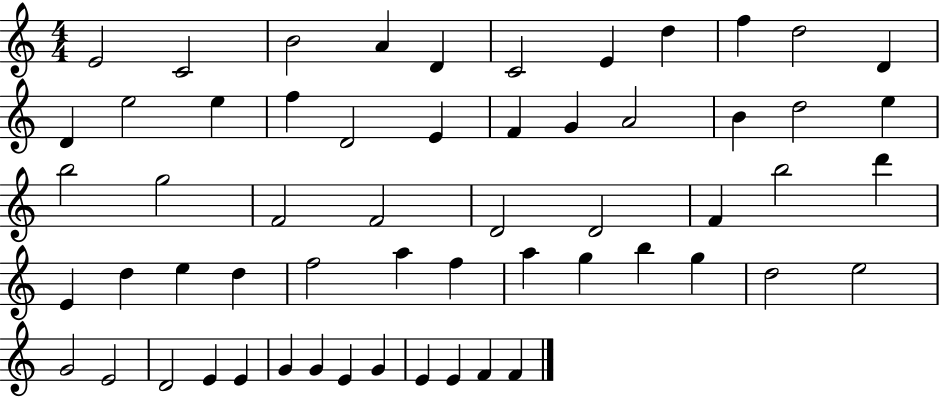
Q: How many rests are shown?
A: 0